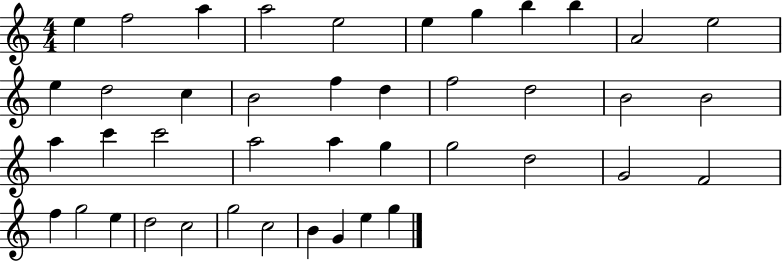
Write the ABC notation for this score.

X:1
T:
M:4/4
L:1/8
K:C
e2 f4 a2 | a4 e4 | e2 g2 b2 b2 | A4 e4 |
e2 d4 c2 | B4 f2 d2 | f4 d4 | B4 B4 |
a2 c'2 c'4 | a4 a2 g2 | g4 d4 | G4 F4 |
f2 g4 e2 | d4 c4 | g4 c4 | B2 G2 e2 g2 |]